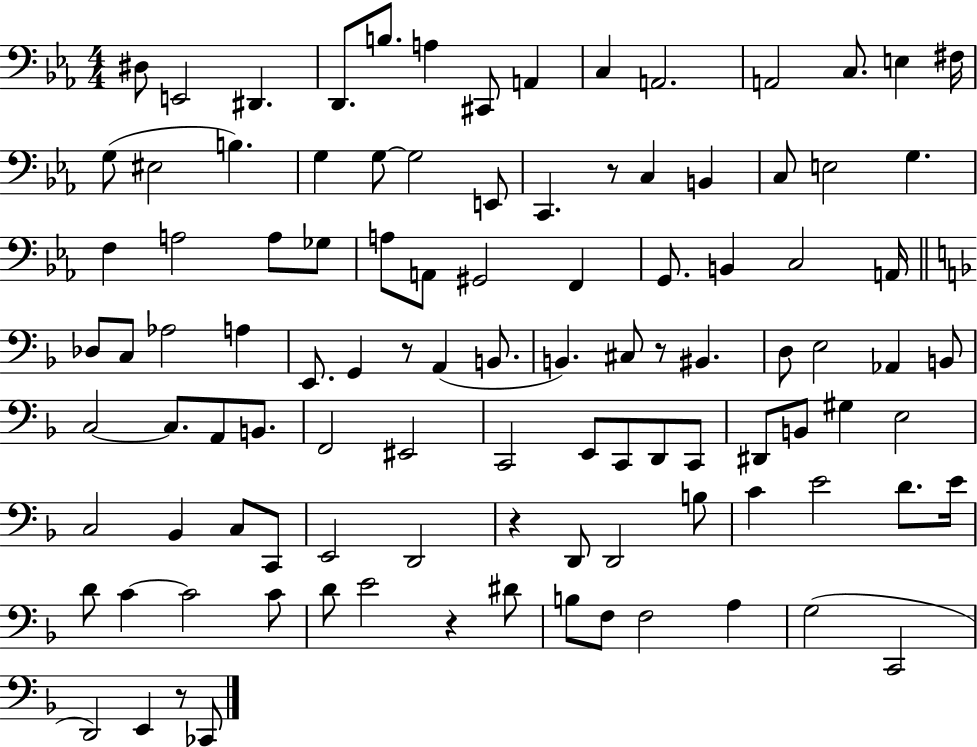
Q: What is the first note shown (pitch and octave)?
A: D#3